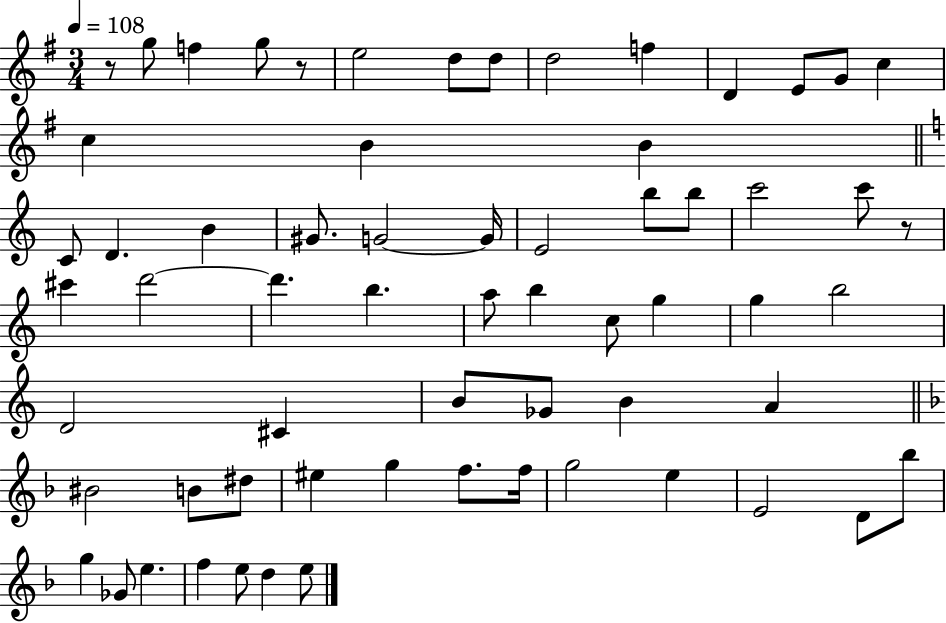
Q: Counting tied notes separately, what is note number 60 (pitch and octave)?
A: D5